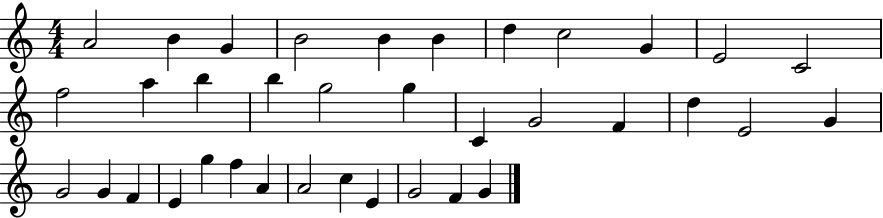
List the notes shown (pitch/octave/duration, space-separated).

A4/h B4/q G4/q B4/h B4/q B4/q D5/q C5/h G4/q E4/h C4/h F5/h A5/q B5/q B5/q G5/h G5/q C4/q G4/h F4/q D5/q E4/h G4/q G4/h G4/q F4/q E4/q G5/q F5/q A4/q A4/h C5/q E4/q G4/h F4/q G4/q